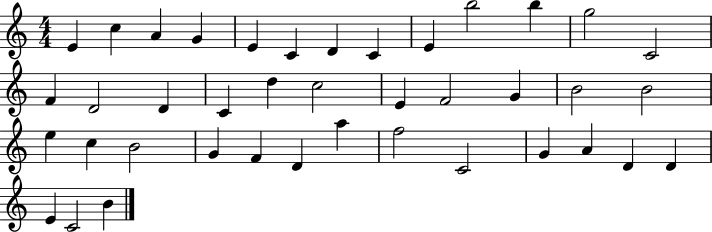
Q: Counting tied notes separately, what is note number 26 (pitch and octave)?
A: C5